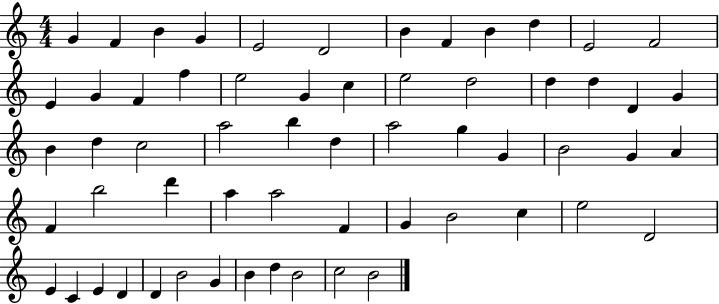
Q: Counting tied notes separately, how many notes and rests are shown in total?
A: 60